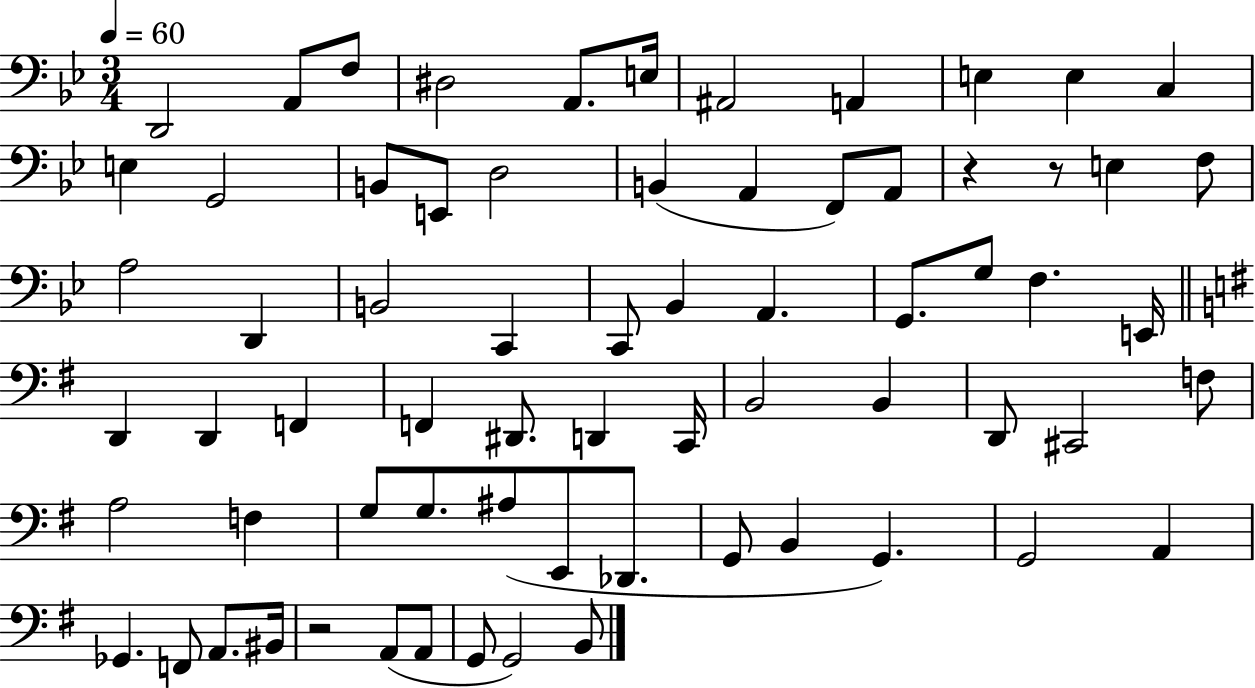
{
  \clef bass
  \numericTimeSignature
  \time 3/4
  \key bes \major
  \tempo 4 = 60
  d,2 a,8 f8 | dis2 a,8. e16 | ais,2 a,4 | e4 e4 c4 | \break e4 g,2 | b,8 e,8 d2 | b,4( a,4 f,8) a,8 | r4 r8 e4 f8 | \break a2 d,4 | b,2 c,4 | c,8 bes,4 a,4. | g,8. g8 f4. e,16 | \break \bar "||" \break \key e \minor d,4 d,4 f,4 | f,4 dis,8. d,4 c,16 | b,2 b,4 | d,8 cis,2 f8 | \break a2 f4 | g8 g8. ais8( e,8 des,8. | g,8 b,4 g,4.) | g,2 a,4 | \break ges,4. f,8 a,8. bis,16 | r2 a,8( a,8 | g,8 g,2) b,8 | \bar "|."
}